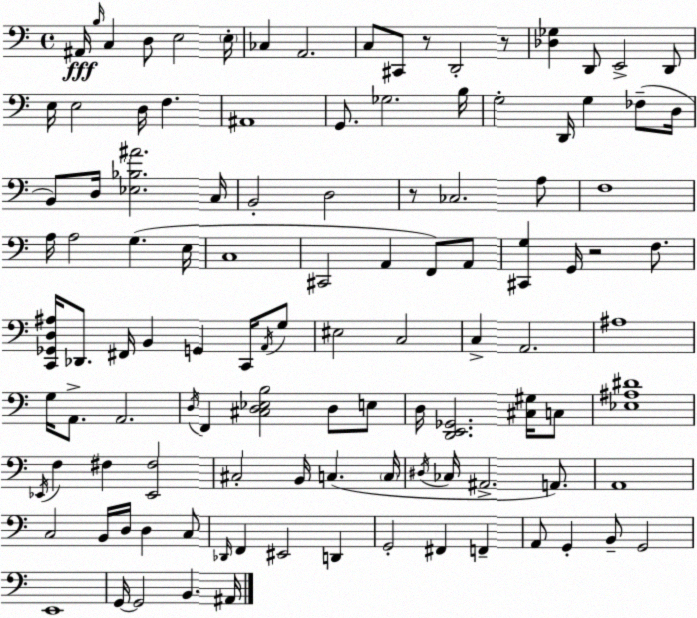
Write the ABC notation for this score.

X:1
T:
M:C
L:1/8
K:Am clef=bass
!fff!^A,,/2 {B,/2} C,2 D, E,4 .E,/2 | _C,2 A,,6 | C, ^C,, z .D,,4 z | [_D,_G,]2 =D,, !accent!E,,4 =D,, |
E,/2 E,4 D,/2 F,3 | ^A,,8 | G,,3/2 _G,6 B,/2 | .G,4 D,,/2 G,2 (!tenuto!_F, D,/2 |
B,,) D,/2 [_E,_B,^A]6 C,/2 | .B,,4 D,4 | z _C,6 A, | F,8 |
A,/2 A,4 (G,3 E,/2 | C,8 | ^C,,4 A,,2 F,,) A,, | [^C,,G,]2 G,,/2 z4 F,3/2 |
[C,,_G,,D,^A,]/2 _D,,3/2 ^F,,/2 B,,2 =G,,2 C,,/2 {/=A,,/2} =G, | ^E,4 C,4 | !accent!C,2 A,,6 | ^A,8 |
G,/2 !accent!A,,3/2 A,,6 | {/D,/2} F,,2 [^C,D,_E,B,]4 D, =E, | D,/2 [D,,E,,_G,,]6 [^C,^G,]/2 =C, | [_E,^A,^D]8 |
{/_E,,/2} F,2 ^F,2 [_E,,^F,]4 | .^C,4 B,,/2 (=C,3 =C,/2 | {/^D,/2} _C,/2 !accent!^A,,6 =A,,3/2) | A,,8 |
C,4 B,,/2 D,/2 D,2 C, | {_D,,/2} F,,2 ^E,,4 =D,,2 | .G,,4 ^F,,2 !tenuto!=F,,2 | A,, .G,,2 !tenuto!B,, G,,4 |
E,,8 | G,,/2- G,,4 B,,3 ^A,,/2 |]